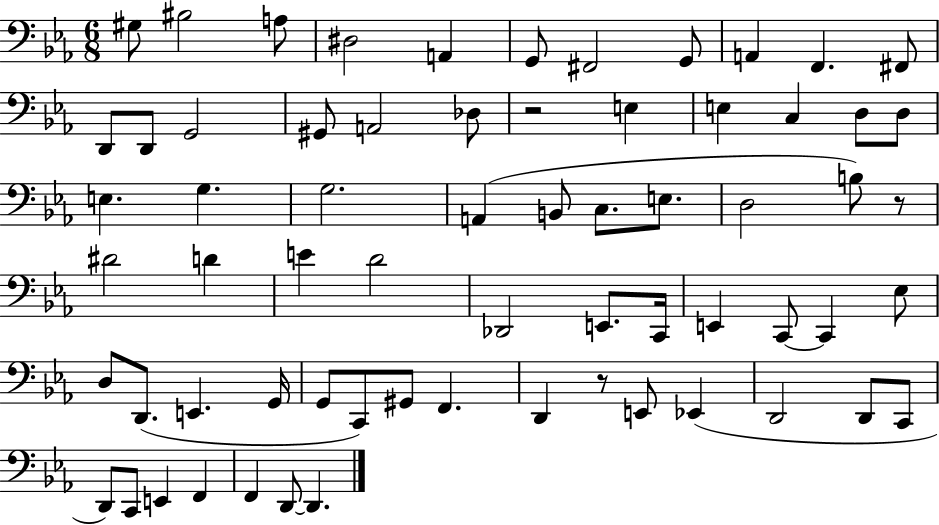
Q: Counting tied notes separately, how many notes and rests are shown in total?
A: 66